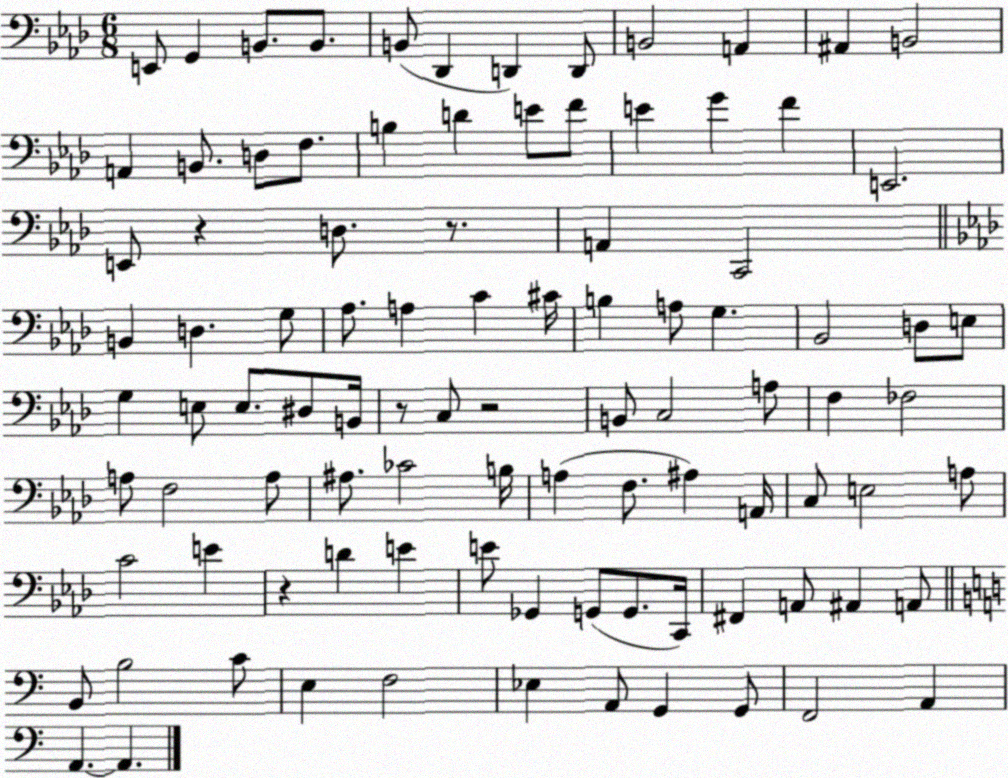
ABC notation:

X:1
T:
M:6/8
L:1/8
K:Ab clef=bass
=E,, G,,2 =B,,3/2 =B,,3/2 | (=B,, D,,2 =D,,2) =D,, | =B,,4 =A,,2 | ^A,,2 =B,,4 |
=A,,2 =B,,3/2 =D, F,3/2 | =B,2 =D2 =E F | =E2 G2 F2 | =E,,6 |
=E,, z2 =D,3/2 z3/2 | =A,,2 C,,4 ||
K:Ab clef=bass
=B,,2 =D,3 G, | A,3/2 =A,2 C2 ^C/2 | =B,2 =A, G,3 | B,,4 =D, =E, |
G,2 =E, =E,3/2 ^D, =B,,/2 | z C, z4 | =B,, C,4 =A, | F,2 _F,4 |
=A, F,4 =A, | ^A,3/2 _C4 =B,/2 | (=A,2 F,3/2 ^A,2) =A,,/2 | C, =E,4 =A, |
C4 =E2 | z2 =D2 =E2 | =E _G,,2 (=G,, =G,,3/2 C,,/2) | ^F,,2 =A,, ^A,,2 =A,, ||
K:C clef=bass
B,, B,4 C | E,2 F,4 | _E,2 A,, G,,2 G,, | F,,4 A,,2 |
A,,3- A,,3 |]